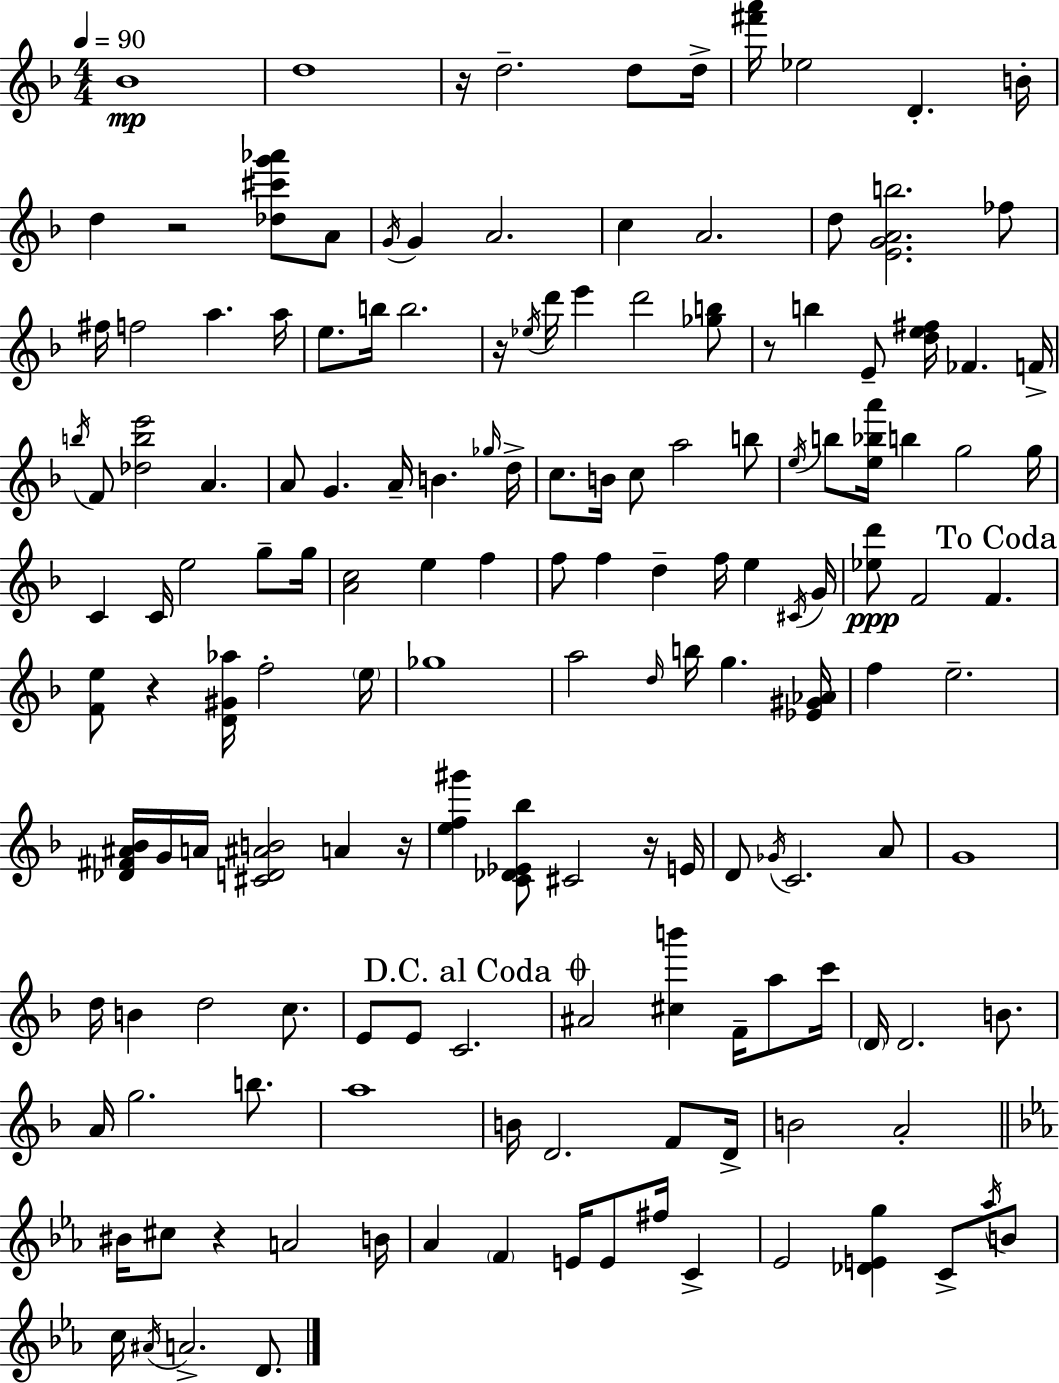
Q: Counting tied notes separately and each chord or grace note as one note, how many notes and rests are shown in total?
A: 154